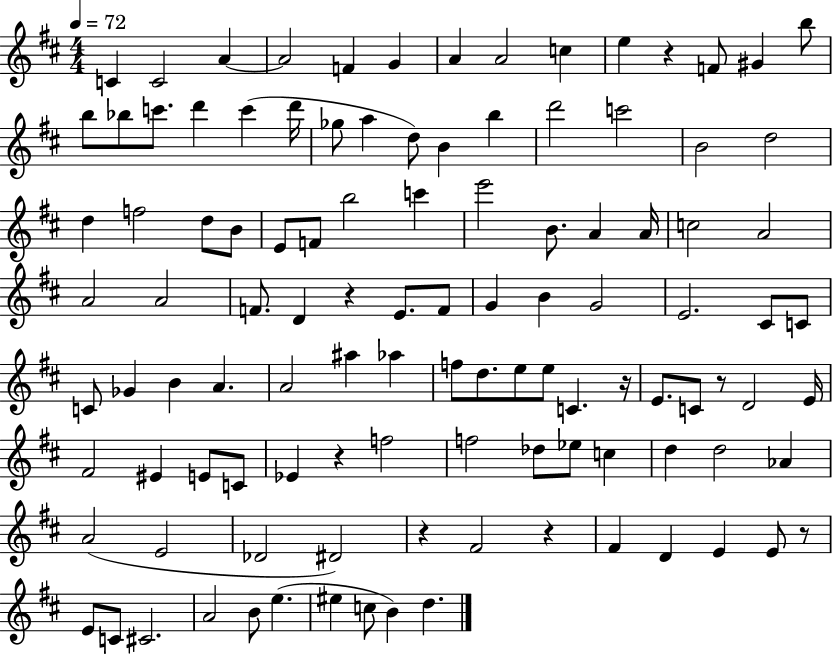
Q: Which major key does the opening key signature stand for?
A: D major